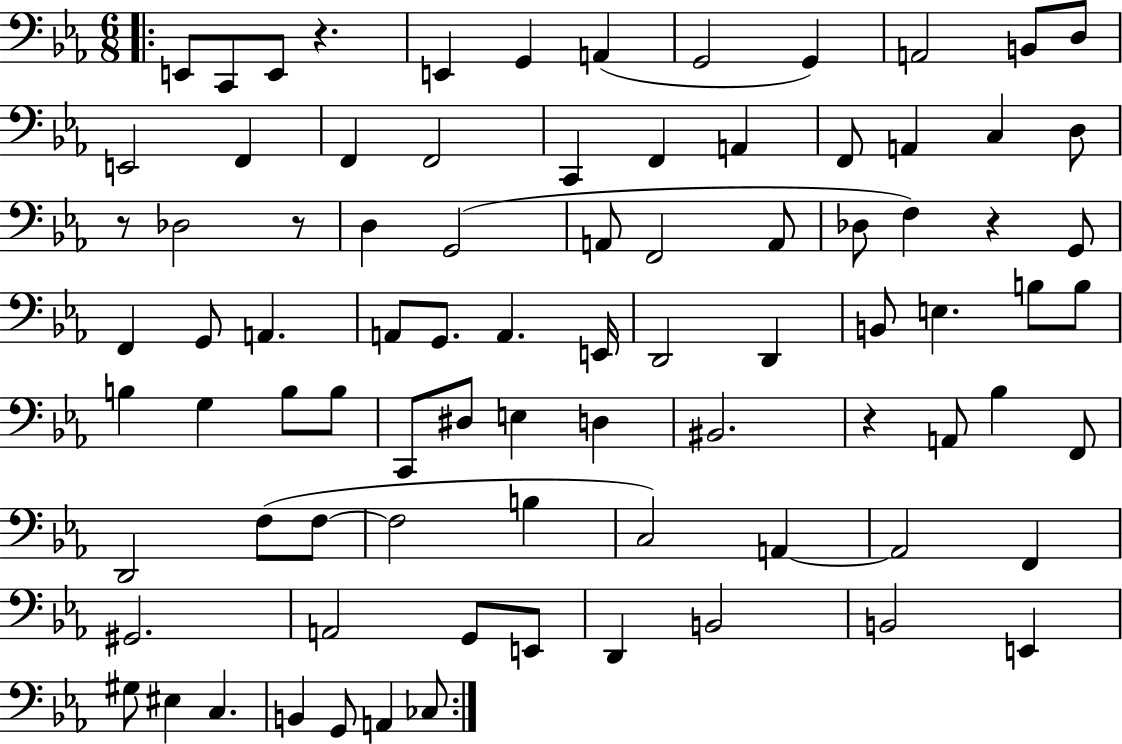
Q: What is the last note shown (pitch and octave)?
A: Cb3